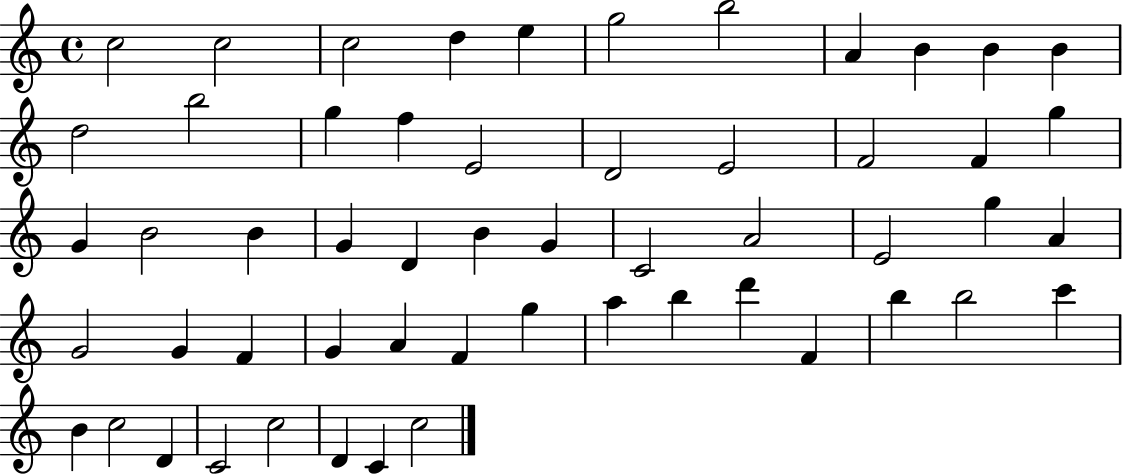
{
  \clef treble
  \time 4/4
  \defaultTimeSignature
  \key c \major
  c''2 c''2 | c''2 d''4 e''4 | g''2 b''2 | a'4 b'4 b'4 b'4 | \break d''2 b''2 | g''4 f''4 e'2 | d'2 e'2 | f'2 f'4 g''4 | \break g'4 b'2 b'4 | g'4 d'4 b'4 g'4 | c'2 a'2 | e'2 g''4 a'4 | \break g'2 g'4 f'4 | g'4 a'4 f'4 g''4 | a''4 b''4 d'''4 f'4 | b''4 b''2 c'''4 | \break b'4 c''2 d'4 | c'2 c''2 | d'4 c'4 c''2 | \bar "|."
}